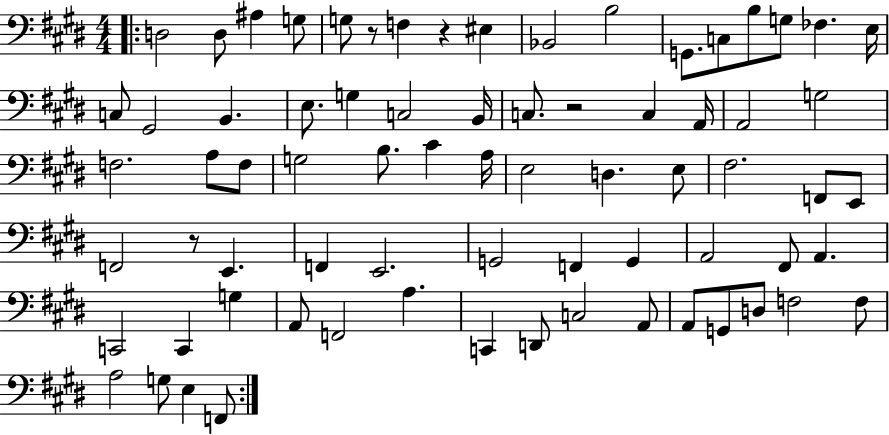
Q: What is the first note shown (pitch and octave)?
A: D3